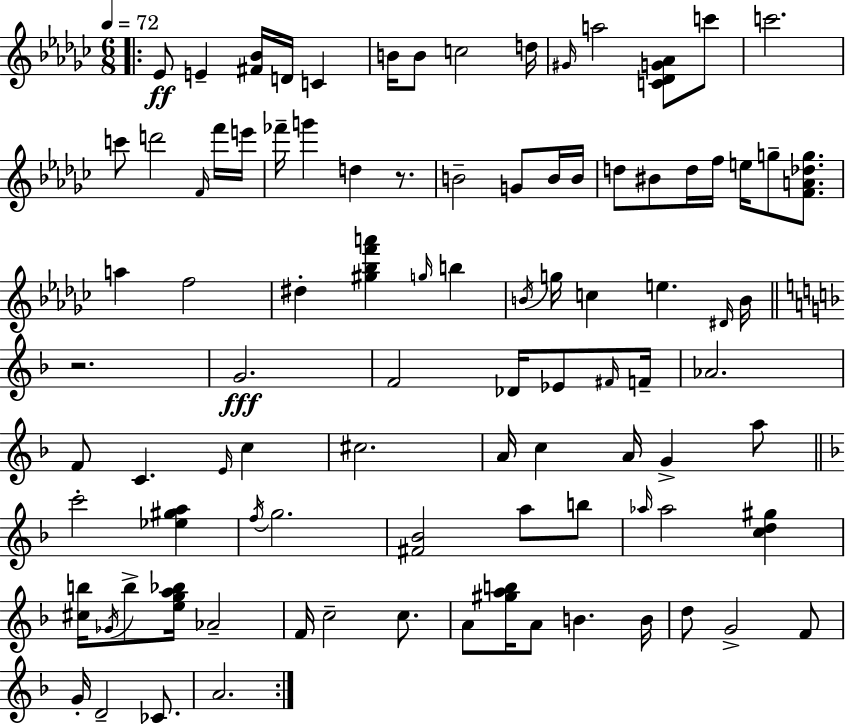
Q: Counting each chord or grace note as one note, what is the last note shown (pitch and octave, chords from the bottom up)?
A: A4